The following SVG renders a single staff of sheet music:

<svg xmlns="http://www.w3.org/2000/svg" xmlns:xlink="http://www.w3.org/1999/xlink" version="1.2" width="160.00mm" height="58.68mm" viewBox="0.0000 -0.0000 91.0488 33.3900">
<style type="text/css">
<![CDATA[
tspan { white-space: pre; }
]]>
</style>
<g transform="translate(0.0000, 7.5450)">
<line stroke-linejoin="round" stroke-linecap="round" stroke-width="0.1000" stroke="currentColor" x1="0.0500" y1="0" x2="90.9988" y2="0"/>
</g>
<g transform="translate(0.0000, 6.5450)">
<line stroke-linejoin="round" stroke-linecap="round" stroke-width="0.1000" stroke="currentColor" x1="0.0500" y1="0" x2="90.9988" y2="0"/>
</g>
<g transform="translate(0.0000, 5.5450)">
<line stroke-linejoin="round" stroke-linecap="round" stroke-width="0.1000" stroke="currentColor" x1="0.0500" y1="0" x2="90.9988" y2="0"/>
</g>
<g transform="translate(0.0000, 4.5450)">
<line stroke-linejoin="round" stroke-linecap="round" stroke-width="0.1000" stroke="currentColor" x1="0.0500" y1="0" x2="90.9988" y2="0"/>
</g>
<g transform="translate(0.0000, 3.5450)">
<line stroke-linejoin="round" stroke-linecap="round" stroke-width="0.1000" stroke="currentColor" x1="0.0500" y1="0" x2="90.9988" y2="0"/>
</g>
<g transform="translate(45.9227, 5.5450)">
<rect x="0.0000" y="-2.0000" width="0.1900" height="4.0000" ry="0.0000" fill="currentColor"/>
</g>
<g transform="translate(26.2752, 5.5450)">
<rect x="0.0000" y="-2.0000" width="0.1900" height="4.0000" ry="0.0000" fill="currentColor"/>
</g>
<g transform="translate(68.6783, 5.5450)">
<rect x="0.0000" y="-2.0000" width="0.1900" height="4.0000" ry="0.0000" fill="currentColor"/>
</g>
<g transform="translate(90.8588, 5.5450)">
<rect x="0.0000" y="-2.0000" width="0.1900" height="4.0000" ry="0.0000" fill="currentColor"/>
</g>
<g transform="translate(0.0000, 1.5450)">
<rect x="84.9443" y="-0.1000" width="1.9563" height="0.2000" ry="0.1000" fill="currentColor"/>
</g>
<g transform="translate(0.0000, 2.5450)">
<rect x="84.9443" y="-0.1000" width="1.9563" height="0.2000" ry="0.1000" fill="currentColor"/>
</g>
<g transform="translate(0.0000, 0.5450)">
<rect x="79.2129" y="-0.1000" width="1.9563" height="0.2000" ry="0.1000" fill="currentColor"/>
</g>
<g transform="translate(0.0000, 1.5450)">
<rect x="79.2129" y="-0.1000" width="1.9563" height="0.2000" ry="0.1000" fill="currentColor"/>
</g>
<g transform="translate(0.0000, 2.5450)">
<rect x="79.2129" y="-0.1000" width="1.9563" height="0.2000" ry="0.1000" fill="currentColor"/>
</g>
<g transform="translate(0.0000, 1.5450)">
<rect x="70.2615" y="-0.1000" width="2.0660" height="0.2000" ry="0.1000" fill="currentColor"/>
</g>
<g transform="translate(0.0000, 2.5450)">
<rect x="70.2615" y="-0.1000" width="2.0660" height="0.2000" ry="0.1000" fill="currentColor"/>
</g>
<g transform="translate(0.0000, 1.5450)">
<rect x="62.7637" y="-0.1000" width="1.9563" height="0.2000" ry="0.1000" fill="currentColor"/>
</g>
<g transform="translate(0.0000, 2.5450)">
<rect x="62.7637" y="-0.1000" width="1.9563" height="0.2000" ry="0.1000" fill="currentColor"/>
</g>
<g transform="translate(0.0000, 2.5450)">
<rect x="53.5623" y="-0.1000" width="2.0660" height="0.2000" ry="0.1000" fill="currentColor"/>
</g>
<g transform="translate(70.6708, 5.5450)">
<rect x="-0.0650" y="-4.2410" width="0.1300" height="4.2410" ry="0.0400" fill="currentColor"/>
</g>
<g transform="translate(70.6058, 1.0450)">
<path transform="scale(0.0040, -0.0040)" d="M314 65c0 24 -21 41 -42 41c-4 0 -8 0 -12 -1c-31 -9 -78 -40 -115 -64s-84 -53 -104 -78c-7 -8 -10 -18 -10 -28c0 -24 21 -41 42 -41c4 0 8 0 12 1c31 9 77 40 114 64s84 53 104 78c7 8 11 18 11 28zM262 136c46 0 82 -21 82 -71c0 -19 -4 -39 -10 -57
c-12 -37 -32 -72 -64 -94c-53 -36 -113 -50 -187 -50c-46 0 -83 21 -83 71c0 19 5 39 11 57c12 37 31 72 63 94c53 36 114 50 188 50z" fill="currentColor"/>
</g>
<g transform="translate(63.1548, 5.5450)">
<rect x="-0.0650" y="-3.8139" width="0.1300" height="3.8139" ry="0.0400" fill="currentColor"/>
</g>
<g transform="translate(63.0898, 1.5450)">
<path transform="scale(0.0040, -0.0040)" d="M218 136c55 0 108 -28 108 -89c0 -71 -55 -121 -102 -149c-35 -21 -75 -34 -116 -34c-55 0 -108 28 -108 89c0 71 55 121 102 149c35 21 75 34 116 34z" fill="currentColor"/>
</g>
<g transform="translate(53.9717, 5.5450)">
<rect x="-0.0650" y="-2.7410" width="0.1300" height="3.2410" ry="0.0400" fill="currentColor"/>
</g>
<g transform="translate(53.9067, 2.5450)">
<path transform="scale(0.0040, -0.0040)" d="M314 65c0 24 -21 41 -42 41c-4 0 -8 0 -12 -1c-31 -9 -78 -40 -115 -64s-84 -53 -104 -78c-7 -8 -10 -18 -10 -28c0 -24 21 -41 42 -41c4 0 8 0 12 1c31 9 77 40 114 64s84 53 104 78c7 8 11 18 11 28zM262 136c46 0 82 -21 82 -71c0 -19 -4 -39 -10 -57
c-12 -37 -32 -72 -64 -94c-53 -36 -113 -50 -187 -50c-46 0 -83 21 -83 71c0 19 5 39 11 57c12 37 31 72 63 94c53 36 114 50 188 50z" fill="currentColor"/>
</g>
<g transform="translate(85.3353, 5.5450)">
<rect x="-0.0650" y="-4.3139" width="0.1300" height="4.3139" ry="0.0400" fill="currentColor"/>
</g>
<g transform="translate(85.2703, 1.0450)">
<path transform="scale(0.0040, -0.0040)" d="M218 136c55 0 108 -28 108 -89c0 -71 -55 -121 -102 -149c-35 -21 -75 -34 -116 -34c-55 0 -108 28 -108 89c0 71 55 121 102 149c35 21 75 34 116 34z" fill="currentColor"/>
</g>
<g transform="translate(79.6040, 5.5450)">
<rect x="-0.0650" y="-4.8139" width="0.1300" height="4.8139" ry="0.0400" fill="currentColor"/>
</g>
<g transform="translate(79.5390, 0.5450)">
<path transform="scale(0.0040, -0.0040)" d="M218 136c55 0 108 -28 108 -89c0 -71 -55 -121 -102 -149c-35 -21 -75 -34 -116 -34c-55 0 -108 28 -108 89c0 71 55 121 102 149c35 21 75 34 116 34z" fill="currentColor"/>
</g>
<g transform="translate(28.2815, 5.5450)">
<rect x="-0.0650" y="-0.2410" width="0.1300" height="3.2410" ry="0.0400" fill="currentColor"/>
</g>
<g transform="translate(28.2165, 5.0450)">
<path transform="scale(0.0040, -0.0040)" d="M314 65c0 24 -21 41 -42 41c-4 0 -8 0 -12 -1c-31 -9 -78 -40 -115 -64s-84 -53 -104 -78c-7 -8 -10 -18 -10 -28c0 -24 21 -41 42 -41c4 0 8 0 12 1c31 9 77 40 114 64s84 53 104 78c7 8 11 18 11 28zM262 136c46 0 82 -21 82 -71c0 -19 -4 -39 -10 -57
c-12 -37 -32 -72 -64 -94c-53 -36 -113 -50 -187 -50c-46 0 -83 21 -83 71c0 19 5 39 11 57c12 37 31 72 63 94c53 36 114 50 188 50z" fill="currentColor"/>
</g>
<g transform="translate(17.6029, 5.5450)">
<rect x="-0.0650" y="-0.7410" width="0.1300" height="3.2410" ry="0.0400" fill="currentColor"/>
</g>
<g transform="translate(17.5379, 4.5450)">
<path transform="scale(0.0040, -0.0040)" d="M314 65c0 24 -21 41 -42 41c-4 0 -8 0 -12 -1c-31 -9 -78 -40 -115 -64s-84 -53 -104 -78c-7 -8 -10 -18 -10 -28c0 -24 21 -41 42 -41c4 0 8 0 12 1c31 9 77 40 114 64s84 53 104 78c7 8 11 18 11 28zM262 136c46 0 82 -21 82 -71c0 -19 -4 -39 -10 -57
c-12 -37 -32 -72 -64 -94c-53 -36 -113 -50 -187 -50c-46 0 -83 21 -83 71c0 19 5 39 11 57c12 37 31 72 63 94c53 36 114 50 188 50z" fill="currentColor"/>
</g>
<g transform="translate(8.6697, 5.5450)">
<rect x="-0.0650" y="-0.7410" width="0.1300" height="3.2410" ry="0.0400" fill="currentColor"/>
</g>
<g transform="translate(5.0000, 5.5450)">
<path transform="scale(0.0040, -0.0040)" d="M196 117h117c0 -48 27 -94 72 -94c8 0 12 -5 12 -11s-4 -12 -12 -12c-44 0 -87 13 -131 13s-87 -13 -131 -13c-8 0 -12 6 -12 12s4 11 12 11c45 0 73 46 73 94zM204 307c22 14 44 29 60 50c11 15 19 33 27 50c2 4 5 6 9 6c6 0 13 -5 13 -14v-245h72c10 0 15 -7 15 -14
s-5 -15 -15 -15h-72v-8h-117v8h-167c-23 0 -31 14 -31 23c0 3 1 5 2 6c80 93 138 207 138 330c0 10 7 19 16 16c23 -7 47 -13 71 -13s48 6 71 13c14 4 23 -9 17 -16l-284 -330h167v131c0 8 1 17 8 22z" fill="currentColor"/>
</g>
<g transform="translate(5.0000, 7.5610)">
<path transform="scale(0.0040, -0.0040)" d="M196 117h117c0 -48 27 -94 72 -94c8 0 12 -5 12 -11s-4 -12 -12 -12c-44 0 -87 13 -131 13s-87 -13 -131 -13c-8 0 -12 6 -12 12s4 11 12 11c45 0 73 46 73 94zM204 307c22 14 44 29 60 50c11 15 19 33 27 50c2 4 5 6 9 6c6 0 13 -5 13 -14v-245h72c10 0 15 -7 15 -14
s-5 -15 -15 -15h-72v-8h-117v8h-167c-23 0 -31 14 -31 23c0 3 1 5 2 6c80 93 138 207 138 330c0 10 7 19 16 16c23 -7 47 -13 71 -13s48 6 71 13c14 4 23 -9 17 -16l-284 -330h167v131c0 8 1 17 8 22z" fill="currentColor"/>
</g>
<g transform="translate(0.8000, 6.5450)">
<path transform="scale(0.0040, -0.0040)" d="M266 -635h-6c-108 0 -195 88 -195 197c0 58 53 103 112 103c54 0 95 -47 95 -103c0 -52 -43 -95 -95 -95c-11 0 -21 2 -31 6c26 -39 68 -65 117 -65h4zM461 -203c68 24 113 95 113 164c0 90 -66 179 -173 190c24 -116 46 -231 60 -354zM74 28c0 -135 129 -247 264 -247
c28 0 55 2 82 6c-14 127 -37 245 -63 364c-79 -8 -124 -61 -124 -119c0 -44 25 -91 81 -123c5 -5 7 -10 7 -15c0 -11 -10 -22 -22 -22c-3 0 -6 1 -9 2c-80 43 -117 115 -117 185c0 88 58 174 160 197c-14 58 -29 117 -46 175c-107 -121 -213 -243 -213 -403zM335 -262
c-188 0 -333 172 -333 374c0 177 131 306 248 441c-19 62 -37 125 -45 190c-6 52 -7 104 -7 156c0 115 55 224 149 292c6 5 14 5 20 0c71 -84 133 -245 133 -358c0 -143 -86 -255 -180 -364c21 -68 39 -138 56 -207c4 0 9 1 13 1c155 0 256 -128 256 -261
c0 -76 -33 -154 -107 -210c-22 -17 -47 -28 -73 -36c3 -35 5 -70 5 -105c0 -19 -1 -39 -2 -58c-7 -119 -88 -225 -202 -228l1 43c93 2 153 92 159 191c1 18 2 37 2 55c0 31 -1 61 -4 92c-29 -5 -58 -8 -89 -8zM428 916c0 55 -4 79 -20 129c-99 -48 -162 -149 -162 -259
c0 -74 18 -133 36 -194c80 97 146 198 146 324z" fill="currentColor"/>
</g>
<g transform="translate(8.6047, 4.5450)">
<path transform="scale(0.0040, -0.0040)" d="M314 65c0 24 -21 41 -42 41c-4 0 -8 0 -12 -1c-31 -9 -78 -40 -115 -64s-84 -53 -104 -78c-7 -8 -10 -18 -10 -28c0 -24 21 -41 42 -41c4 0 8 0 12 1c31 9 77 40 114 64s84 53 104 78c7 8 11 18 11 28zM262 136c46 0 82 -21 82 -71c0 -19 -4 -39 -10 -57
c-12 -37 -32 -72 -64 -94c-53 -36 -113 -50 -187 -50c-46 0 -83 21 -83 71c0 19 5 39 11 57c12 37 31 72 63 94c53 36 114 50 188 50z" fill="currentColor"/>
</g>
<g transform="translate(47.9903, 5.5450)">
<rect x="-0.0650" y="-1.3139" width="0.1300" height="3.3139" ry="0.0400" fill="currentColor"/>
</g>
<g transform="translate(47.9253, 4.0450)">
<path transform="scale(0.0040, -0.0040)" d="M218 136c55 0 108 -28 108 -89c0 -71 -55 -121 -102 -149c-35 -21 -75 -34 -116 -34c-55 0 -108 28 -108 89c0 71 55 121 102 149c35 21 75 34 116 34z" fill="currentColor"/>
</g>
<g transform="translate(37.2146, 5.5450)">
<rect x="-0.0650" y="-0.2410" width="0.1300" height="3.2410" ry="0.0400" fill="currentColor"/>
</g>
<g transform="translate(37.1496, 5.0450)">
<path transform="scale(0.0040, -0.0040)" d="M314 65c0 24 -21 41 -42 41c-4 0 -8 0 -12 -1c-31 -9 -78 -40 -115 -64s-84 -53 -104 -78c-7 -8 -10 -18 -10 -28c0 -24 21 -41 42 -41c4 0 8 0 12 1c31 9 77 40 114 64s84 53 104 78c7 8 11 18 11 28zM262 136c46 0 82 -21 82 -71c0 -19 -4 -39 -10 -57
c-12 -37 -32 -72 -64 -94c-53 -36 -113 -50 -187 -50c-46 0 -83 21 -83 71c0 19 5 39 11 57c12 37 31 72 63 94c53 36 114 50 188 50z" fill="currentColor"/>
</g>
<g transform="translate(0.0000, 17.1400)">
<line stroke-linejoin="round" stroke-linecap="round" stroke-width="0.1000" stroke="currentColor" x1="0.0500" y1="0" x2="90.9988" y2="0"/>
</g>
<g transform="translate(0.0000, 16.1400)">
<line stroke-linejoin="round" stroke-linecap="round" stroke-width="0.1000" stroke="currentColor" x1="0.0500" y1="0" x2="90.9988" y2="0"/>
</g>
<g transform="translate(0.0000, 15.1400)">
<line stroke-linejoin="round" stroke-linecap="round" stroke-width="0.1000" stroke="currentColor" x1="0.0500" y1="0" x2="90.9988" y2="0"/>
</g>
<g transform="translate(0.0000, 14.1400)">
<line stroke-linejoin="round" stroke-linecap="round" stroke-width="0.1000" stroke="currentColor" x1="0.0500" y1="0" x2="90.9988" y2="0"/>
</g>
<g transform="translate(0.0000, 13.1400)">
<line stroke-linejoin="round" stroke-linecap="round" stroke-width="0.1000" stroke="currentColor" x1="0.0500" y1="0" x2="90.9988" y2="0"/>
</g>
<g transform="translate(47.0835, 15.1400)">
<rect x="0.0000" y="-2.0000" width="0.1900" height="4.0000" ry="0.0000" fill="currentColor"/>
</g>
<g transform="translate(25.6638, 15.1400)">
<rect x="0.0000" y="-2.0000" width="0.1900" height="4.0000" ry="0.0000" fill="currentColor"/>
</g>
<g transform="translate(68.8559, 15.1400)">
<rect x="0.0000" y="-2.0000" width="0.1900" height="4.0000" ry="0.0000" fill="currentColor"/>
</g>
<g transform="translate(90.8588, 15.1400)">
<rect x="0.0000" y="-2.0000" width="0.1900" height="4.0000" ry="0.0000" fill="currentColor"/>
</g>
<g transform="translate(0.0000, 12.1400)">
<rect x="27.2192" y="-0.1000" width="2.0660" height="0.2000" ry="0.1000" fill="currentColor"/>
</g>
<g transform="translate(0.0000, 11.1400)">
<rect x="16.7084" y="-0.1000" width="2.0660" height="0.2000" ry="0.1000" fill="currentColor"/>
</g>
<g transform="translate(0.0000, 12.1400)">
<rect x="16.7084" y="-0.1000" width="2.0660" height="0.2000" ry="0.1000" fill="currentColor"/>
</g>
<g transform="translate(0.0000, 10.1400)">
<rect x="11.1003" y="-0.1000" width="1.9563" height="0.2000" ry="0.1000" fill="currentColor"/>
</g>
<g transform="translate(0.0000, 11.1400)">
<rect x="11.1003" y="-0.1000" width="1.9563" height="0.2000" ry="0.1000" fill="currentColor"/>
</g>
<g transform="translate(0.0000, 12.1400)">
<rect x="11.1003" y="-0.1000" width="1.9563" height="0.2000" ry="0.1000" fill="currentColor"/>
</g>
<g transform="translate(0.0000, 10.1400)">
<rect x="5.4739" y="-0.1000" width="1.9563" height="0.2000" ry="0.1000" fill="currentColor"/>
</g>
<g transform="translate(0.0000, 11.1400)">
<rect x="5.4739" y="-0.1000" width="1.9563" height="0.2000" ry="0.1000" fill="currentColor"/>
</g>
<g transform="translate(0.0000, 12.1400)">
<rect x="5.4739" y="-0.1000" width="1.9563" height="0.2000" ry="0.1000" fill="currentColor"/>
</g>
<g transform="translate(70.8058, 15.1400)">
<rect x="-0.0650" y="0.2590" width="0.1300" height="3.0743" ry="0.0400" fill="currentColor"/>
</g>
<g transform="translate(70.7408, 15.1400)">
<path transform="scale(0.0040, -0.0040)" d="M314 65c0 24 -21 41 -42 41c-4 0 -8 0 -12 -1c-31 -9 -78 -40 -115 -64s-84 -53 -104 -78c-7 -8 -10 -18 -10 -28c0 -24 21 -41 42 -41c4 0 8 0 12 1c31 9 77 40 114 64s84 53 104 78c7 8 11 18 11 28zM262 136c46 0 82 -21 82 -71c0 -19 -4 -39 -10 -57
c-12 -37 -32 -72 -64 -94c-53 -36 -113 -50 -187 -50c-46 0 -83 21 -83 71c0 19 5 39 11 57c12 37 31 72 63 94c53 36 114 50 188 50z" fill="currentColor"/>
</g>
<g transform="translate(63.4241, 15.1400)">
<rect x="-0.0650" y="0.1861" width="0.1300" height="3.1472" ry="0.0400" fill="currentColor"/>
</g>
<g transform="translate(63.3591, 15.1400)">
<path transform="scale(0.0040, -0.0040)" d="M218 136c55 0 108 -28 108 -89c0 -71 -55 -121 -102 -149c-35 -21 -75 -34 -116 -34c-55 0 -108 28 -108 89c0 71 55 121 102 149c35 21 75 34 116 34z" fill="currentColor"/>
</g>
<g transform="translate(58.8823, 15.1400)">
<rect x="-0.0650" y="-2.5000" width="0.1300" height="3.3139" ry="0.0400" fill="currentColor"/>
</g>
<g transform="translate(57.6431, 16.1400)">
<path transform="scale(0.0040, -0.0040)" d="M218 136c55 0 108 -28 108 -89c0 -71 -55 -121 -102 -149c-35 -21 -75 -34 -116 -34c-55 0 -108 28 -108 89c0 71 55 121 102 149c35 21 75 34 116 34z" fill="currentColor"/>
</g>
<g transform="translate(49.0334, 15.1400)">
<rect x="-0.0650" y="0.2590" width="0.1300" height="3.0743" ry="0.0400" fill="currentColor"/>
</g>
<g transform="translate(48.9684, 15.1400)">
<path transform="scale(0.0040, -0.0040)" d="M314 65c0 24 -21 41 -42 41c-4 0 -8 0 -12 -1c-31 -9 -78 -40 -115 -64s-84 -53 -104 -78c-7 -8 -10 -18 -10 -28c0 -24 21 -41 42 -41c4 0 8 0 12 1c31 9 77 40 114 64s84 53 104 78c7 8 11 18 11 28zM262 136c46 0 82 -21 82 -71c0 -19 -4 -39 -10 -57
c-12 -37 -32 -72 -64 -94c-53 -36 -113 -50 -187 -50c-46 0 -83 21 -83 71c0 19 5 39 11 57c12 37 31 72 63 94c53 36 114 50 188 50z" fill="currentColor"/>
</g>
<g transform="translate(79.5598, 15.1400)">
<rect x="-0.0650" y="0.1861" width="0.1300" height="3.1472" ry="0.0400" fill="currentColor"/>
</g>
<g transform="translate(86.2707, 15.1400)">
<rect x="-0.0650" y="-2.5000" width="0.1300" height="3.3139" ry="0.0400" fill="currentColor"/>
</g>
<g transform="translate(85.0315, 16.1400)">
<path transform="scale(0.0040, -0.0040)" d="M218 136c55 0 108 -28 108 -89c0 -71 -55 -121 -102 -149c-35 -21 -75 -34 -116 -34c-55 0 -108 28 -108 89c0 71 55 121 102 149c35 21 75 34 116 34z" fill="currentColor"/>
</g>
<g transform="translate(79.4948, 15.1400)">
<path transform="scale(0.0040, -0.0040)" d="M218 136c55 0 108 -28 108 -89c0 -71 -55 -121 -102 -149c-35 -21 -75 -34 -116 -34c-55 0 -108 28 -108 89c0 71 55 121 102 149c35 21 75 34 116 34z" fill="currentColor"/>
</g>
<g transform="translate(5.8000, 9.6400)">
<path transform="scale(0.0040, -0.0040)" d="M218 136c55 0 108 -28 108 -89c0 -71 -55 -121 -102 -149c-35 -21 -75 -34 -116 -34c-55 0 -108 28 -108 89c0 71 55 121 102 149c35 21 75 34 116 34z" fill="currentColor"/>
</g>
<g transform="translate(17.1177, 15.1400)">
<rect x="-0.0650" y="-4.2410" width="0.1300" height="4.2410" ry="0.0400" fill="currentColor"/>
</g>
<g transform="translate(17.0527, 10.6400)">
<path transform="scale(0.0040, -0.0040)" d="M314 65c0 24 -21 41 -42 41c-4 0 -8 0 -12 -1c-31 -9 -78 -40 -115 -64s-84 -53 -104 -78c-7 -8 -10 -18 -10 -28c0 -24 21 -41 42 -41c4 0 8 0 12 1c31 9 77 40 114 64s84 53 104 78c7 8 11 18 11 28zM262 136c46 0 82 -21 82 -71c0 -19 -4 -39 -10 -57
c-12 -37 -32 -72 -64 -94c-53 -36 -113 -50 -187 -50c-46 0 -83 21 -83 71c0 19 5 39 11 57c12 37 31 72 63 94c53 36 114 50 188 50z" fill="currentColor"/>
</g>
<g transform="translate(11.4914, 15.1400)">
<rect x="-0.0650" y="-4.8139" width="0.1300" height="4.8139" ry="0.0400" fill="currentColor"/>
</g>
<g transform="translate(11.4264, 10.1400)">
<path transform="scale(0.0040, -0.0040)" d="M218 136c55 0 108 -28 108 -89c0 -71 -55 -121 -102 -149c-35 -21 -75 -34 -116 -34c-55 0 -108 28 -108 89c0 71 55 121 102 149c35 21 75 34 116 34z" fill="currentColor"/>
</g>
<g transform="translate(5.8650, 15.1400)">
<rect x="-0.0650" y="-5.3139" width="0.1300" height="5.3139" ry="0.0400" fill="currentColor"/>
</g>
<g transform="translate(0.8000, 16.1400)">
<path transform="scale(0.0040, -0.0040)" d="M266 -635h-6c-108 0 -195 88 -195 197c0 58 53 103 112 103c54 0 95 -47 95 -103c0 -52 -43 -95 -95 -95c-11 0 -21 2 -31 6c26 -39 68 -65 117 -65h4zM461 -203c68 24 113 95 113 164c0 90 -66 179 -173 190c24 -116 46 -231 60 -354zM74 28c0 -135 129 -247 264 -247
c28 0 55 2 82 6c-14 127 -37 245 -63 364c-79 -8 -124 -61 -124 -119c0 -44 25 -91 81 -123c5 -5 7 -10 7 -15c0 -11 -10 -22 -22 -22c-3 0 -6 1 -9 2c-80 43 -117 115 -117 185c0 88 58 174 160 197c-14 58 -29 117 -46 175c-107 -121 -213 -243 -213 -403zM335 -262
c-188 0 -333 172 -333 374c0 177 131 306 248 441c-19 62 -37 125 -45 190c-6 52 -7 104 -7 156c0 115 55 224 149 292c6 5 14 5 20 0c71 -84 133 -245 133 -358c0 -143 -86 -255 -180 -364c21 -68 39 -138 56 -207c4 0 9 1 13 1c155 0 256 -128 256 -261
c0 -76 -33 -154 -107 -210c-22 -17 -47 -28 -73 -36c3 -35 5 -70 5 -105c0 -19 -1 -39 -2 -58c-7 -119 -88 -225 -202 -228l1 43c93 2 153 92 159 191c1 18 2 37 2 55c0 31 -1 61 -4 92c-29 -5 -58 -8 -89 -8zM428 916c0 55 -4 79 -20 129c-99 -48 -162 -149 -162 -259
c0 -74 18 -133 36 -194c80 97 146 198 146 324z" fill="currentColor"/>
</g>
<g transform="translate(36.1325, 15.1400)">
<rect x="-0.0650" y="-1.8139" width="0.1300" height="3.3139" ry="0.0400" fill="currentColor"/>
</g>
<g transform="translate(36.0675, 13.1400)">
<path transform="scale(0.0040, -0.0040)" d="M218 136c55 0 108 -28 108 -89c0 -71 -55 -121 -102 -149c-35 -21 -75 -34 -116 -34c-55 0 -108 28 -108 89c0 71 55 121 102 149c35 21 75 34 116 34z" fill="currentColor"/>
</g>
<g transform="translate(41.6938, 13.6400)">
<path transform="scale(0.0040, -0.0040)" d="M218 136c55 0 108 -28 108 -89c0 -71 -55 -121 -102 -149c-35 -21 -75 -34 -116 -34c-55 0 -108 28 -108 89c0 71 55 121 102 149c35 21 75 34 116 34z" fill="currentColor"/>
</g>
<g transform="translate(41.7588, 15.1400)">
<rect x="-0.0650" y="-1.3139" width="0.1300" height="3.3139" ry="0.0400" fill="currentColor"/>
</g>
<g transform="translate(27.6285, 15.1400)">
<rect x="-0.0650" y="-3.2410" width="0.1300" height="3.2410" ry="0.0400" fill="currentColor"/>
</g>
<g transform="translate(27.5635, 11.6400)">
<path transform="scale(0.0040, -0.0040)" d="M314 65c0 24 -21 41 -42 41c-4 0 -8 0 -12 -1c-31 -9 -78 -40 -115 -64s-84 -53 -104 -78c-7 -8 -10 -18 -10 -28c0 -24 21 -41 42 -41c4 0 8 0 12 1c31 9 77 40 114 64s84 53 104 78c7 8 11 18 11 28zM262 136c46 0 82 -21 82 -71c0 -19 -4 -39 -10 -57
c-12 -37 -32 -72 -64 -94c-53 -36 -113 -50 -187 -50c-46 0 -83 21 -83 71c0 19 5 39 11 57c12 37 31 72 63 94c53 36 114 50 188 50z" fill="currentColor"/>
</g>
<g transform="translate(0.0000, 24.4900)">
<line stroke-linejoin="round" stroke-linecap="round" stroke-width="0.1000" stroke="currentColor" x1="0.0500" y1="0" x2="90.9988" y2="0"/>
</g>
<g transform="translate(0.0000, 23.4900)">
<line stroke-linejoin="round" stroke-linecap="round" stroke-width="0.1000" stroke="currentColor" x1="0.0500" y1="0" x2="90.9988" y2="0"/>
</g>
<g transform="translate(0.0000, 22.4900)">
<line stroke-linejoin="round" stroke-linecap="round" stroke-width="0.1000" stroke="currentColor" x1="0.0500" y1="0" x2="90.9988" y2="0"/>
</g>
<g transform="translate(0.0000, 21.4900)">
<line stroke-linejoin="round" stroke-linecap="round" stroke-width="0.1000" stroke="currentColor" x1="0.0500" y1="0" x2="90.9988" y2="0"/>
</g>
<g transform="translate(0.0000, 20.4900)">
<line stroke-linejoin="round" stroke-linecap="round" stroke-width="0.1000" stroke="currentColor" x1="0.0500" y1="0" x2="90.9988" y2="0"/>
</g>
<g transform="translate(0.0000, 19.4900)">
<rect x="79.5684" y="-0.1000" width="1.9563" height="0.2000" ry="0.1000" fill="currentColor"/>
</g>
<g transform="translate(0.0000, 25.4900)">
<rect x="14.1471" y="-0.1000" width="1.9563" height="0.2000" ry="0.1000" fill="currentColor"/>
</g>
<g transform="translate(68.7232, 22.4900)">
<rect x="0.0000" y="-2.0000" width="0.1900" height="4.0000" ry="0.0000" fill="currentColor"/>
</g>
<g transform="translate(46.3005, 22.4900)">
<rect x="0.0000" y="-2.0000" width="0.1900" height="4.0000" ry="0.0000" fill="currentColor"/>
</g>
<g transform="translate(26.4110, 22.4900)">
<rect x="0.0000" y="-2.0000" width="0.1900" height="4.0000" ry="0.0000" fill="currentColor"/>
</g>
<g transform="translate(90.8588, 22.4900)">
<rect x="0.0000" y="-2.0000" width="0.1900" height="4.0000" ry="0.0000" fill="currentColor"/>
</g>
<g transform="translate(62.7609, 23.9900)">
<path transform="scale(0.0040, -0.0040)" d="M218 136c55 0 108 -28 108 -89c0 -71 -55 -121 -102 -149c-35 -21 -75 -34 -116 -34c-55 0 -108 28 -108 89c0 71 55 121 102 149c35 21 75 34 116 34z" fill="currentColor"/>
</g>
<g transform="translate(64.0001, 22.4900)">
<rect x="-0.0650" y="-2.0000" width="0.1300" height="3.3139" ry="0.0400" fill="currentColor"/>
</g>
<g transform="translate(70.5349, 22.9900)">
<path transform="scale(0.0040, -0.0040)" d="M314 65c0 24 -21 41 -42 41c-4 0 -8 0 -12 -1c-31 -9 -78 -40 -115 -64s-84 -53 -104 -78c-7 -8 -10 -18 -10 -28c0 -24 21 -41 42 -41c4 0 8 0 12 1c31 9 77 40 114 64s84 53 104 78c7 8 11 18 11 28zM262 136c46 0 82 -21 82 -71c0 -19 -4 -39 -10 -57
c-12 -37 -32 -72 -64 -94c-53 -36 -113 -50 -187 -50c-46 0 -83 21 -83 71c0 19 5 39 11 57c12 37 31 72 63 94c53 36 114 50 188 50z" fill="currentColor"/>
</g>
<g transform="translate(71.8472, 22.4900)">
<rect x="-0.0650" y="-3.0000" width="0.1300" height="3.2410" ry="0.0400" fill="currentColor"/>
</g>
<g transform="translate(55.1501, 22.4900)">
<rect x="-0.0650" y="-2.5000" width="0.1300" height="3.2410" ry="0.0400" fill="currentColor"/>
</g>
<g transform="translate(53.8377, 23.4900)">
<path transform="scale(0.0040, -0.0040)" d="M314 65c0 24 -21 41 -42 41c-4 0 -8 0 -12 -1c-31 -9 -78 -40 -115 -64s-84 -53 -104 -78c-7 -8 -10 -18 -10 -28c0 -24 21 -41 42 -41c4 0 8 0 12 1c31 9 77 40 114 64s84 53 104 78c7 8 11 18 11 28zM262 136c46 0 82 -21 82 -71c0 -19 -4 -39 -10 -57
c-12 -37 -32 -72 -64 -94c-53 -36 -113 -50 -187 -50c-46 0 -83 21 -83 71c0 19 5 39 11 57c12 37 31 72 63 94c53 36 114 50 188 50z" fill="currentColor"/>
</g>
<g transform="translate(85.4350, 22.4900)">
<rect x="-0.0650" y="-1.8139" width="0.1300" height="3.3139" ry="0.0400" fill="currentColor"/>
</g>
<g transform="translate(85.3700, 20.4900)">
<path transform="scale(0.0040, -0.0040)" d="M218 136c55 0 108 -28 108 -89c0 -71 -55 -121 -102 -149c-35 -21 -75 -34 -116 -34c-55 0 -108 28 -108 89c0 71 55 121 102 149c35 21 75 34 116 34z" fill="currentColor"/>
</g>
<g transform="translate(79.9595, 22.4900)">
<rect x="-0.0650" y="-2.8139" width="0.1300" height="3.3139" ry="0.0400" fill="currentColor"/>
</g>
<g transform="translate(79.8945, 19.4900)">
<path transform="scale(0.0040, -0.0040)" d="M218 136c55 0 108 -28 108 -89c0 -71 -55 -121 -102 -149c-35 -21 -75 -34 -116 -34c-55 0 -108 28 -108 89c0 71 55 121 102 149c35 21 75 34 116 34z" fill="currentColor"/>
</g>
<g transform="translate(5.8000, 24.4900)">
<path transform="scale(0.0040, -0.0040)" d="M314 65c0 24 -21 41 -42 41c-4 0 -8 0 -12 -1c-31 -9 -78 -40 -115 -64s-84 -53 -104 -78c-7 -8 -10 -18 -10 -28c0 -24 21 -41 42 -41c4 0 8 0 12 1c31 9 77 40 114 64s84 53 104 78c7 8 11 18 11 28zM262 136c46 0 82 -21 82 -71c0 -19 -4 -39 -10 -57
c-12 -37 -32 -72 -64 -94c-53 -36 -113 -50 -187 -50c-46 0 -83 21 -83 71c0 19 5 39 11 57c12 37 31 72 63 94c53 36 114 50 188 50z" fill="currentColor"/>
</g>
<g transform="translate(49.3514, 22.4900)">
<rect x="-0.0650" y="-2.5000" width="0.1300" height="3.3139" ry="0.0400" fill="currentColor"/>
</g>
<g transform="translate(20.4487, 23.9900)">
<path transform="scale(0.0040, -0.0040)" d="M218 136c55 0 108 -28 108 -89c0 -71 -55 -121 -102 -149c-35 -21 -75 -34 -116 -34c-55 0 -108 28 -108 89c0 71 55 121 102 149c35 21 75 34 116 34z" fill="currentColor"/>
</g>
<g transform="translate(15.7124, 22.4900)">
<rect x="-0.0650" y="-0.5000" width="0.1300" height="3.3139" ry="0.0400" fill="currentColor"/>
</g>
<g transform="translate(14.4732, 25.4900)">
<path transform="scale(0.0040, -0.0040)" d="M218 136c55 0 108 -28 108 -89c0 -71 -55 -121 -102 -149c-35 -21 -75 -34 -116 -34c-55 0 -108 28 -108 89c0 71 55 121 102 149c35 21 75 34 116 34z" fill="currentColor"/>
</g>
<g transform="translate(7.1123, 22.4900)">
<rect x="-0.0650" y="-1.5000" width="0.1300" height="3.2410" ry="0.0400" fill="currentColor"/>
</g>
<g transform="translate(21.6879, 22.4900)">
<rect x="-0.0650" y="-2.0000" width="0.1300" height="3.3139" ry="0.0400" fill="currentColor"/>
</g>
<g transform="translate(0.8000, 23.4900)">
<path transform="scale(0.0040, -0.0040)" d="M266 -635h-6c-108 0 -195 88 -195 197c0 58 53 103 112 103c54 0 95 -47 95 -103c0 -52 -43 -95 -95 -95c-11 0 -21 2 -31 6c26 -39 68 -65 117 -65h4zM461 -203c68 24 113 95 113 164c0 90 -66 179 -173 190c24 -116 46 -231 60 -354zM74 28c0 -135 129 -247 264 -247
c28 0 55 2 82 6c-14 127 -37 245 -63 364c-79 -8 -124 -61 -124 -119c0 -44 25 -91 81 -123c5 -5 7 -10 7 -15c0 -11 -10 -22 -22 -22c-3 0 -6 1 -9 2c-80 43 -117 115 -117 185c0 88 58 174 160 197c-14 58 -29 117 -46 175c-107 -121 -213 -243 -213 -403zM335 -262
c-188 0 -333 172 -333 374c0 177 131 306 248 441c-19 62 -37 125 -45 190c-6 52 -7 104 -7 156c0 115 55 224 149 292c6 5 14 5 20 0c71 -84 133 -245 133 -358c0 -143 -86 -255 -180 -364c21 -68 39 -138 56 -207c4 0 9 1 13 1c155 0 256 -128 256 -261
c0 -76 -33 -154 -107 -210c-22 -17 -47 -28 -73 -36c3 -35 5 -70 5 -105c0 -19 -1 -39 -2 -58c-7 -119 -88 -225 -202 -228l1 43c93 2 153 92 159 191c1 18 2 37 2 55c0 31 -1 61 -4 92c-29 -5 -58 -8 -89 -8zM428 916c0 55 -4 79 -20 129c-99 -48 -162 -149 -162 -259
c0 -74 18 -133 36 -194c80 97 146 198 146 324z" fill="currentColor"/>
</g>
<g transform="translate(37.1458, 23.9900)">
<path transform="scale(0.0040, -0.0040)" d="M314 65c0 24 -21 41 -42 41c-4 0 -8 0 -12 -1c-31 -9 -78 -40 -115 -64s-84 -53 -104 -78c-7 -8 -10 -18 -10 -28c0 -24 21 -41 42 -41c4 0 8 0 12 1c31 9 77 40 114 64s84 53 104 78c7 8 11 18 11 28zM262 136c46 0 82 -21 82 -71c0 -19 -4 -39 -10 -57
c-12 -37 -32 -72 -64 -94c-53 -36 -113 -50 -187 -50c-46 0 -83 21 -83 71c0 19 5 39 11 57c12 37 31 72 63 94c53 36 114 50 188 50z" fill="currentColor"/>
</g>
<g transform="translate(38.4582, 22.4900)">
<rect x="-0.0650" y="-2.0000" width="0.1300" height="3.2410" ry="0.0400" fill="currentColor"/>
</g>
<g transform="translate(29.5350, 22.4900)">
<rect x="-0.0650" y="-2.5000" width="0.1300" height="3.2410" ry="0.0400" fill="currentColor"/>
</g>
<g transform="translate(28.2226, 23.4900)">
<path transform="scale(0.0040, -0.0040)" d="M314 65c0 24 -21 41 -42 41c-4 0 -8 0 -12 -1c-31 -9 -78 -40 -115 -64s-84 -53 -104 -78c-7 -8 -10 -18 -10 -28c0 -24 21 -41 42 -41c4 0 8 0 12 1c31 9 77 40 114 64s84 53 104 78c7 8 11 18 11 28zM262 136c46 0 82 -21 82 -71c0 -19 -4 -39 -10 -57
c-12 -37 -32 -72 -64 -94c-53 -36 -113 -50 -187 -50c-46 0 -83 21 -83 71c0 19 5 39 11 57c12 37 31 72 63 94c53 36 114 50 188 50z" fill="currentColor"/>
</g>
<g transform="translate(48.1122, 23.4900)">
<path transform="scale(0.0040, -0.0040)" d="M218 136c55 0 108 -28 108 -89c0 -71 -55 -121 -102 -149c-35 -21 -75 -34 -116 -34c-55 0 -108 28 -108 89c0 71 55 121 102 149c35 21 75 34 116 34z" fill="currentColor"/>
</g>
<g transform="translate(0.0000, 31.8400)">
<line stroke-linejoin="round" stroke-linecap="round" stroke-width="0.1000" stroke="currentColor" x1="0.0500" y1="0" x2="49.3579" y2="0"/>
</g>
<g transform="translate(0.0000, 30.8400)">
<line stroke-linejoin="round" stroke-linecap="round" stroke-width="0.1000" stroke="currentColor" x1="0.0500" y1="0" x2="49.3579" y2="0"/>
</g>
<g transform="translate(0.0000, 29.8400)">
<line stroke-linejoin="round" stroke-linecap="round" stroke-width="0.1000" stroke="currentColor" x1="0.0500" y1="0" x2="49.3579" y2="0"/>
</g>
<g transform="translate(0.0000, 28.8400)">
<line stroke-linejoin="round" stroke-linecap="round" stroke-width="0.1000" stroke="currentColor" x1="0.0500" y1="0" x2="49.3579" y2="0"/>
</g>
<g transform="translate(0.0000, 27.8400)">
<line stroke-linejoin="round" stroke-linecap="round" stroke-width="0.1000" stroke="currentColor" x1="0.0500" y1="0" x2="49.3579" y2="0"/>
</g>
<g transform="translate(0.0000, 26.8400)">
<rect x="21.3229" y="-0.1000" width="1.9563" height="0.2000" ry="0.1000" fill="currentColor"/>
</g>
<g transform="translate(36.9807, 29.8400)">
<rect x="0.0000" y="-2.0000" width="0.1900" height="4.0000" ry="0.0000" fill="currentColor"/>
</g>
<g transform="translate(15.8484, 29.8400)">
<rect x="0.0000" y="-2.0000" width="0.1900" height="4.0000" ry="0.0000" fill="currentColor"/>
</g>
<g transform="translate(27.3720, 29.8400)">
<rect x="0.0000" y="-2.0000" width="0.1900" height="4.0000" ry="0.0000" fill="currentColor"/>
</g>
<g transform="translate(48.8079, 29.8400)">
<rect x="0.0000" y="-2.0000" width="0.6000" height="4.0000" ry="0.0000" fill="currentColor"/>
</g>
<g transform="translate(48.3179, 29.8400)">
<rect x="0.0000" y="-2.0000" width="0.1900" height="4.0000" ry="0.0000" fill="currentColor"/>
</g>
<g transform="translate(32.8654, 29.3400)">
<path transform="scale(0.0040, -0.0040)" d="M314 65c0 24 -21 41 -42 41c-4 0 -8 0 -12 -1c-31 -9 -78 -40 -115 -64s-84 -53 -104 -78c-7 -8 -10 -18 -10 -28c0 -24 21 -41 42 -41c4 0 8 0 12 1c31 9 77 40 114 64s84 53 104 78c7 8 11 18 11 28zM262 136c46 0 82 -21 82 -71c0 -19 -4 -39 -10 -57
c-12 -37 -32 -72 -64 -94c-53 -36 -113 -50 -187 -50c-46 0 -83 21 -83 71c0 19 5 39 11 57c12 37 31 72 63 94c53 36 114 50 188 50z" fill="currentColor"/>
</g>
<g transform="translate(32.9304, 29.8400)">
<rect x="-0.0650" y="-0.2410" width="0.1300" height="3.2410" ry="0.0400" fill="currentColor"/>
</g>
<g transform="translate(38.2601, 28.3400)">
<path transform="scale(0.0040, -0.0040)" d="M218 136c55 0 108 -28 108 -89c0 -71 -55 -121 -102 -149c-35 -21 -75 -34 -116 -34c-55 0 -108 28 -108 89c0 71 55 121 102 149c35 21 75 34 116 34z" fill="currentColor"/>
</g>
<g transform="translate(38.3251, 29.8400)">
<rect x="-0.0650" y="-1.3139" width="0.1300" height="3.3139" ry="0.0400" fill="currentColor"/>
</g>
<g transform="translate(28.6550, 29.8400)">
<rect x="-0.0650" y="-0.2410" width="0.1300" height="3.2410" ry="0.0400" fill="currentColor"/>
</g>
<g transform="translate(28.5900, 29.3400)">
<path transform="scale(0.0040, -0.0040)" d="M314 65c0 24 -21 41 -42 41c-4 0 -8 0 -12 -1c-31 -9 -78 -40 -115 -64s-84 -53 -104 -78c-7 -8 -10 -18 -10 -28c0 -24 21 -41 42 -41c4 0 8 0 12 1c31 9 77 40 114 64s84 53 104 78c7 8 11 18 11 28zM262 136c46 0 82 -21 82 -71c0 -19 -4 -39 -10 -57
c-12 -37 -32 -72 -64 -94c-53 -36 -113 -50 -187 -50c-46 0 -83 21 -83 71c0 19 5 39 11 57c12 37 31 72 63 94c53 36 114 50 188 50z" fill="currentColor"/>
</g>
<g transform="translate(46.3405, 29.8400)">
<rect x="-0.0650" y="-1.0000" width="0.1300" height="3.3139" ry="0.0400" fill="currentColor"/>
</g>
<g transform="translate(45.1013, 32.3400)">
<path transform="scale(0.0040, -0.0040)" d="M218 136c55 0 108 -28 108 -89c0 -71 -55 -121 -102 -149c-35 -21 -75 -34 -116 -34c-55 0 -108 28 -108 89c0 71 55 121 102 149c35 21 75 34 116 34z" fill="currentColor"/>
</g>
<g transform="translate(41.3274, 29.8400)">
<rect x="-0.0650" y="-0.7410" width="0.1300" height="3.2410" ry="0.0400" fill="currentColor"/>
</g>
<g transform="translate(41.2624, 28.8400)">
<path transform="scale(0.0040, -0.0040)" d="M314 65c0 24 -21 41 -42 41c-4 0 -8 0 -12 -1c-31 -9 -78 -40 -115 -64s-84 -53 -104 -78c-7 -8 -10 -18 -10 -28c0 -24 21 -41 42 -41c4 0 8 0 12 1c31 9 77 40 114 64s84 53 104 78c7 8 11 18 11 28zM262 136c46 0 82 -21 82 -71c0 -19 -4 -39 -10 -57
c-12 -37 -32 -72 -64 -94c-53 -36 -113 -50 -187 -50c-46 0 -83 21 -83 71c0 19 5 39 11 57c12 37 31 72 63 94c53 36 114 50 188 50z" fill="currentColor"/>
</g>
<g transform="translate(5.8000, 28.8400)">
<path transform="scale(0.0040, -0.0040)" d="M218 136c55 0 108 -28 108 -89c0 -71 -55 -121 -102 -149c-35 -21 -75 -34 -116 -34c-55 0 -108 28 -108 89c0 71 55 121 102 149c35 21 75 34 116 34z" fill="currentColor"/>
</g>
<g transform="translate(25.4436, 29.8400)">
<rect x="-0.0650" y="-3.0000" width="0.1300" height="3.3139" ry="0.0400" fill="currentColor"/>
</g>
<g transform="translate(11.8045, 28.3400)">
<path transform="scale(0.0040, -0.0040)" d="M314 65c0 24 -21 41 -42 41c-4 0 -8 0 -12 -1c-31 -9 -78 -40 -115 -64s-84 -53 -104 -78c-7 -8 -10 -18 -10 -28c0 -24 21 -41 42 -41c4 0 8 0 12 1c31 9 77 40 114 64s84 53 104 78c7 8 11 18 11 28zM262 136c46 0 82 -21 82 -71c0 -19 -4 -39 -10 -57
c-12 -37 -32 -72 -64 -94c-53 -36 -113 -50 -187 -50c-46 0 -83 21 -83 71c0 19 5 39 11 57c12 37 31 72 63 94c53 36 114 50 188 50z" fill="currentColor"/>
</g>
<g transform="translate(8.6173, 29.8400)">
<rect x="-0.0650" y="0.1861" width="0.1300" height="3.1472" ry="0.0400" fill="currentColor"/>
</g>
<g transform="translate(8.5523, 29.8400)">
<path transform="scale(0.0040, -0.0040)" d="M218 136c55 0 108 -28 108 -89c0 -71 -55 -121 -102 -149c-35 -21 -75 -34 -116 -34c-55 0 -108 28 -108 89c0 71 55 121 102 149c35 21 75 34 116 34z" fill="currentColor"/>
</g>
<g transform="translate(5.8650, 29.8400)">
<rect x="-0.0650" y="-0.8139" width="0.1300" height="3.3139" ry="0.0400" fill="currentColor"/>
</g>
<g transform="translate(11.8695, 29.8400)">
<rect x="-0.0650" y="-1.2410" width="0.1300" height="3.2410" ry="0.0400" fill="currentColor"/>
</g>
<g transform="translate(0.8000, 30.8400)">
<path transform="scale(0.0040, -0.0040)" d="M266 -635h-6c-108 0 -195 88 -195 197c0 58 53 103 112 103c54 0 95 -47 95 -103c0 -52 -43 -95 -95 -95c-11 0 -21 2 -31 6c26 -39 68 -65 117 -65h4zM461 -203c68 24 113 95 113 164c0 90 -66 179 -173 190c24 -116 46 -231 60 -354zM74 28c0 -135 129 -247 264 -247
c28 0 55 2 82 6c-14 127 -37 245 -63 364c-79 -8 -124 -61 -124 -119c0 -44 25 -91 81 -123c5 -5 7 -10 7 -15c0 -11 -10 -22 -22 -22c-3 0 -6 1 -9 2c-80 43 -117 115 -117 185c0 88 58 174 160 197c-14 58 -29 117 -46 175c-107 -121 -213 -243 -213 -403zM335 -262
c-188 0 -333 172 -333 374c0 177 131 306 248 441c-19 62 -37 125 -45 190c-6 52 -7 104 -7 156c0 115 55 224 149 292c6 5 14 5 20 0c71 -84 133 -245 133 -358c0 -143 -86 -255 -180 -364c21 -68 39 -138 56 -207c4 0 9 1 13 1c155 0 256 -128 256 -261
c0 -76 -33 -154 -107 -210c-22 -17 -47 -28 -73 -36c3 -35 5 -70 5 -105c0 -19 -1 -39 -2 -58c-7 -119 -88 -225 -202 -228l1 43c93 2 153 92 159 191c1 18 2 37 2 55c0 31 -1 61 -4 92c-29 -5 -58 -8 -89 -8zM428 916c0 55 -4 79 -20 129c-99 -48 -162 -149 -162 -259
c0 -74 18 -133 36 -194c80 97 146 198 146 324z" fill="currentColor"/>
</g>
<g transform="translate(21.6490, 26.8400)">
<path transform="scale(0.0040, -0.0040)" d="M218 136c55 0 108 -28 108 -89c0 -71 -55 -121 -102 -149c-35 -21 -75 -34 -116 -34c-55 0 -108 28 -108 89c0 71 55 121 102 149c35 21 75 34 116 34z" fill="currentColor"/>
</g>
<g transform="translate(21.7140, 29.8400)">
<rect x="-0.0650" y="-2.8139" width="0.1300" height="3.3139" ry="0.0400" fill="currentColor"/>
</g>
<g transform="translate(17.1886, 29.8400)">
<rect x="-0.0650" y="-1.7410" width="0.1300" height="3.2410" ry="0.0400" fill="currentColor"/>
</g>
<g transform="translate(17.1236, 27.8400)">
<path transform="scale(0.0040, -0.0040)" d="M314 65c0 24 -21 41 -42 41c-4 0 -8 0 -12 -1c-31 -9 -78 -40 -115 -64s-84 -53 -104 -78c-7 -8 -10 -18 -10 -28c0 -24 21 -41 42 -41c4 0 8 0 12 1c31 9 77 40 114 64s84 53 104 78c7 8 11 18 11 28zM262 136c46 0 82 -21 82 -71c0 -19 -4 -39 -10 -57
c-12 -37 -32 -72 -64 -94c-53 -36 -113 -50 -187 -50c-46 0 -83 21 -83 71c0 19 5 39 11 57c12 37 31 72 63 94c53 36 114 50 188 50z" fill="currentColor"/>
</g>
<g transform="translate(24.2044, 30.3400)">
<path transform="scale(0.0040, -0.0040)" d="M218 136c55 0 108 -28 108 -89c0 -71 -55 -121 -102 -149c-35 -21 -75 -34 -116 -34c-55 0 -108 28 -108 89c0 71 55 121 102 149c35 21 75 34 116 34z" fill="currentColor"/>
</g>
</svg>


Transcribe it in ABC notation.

X:1
T:
M:4/4
L:1/8
K:C
d4 d4 | c4 c4 | e2 a4 c'2 | d'4 e'2 d'2 |
f'2 e'2 d'4 | b4 f2 e2 | B4 G2 B2 | B4 B2 G2 |
E4 C2 F2 | G4 F4 | G2 G4 F2 | A4 a2 f2 |
d2 B2 e4 | f4 a2 A2 | c4 c4 | e2 d4 D2 |]